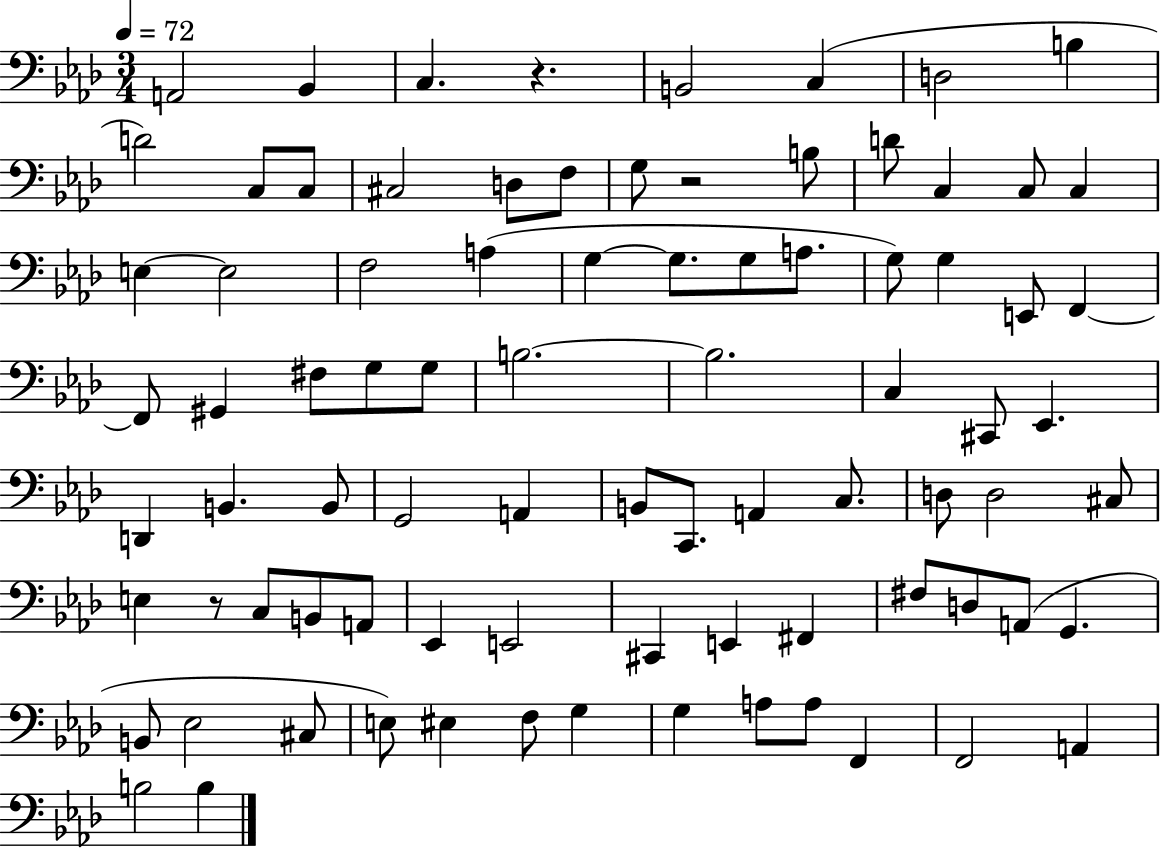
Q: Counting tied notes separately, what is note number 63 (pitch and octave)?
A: F#3